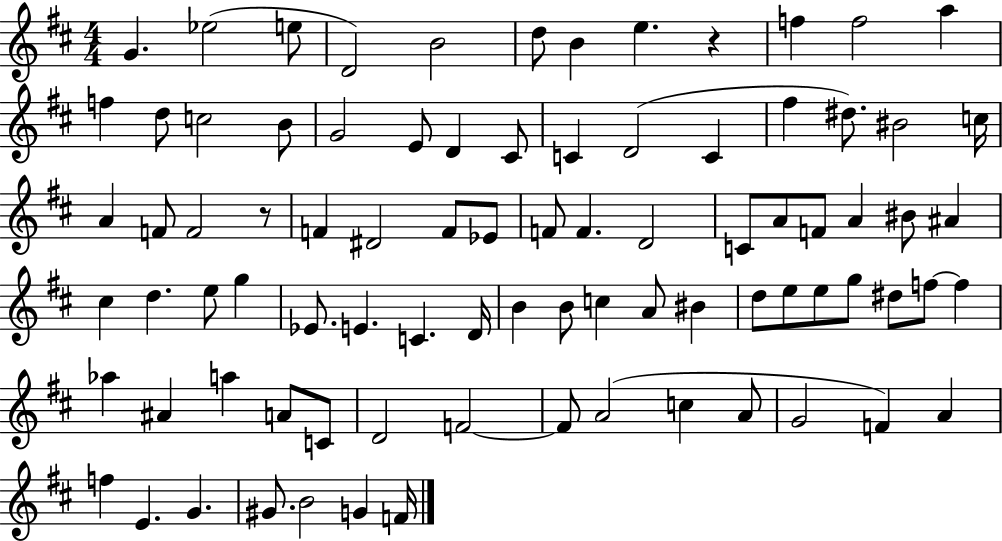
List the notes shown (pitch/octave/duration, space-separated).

G4/q. Eb5/h E5/e D4/h B4/h D5/e B4/q E5/q. R/q F5/q F5/h A5/q F5/q D5/e C5/h B4/e G4/h E4/e D4/q C#4/e C4/q D4/h C4/q F#5/q D#5/e. B#4/h C5/s A4/q F4/e F4/h R/e F4/q D#4/h F4/e Eb4/e F4/e F4/q. D4/h C4/e A4/e F4/e A4/q B#4/e A#4/q C#5/q D5/q. E5/e G5/q Eb4/e. E4/q. C4/q. D4/s B4/q B4/e C5/q A4/e B#4/q D5/e E5/e E5/e G5/e D#5/e F5/e F5/q Ab5/q A#4/q A5/q A4/e C4/e D4/h F4/h F4/e A4/h C5/q A4/e G4/h F4/q A4/q F5/q E4/q. G4/q. G#4/e. B4/h G4/q F4/s